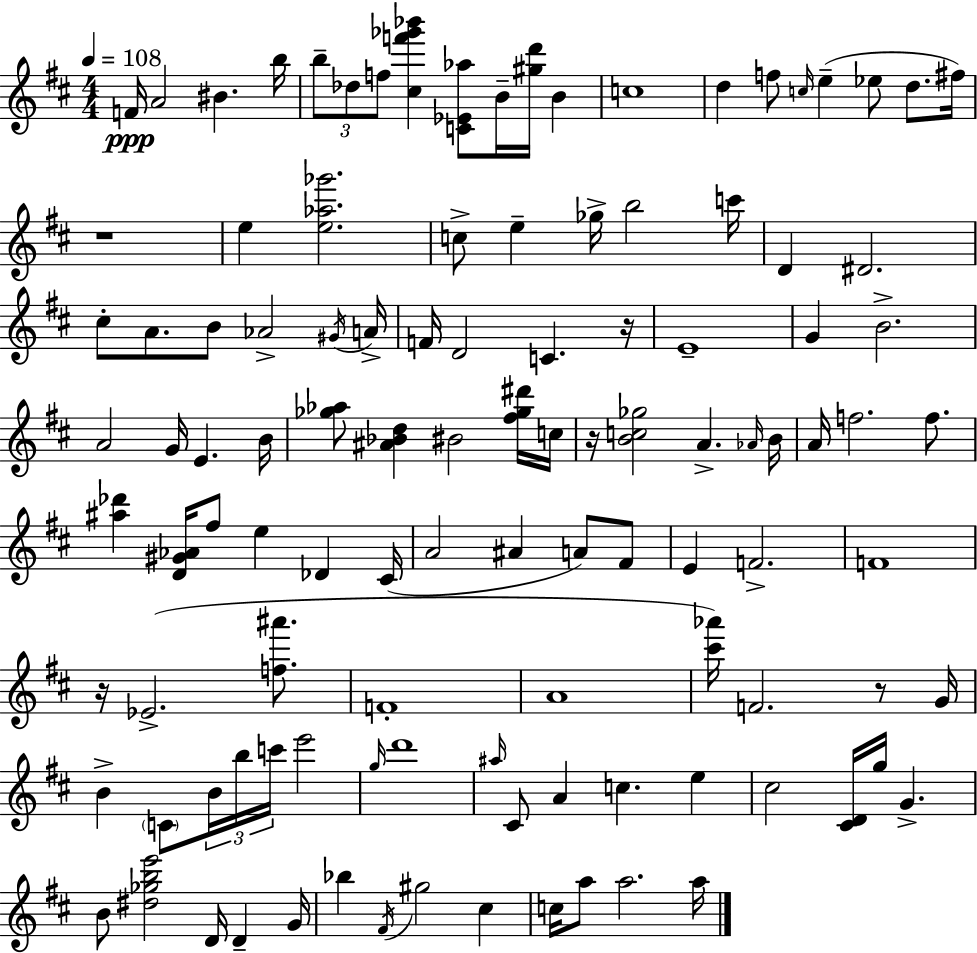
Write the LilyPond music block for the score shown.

{
  \clef treble
  \numericTimeSignature
  \time 4/4
  \key d \major
  \tempo 4 = 108
  f'16\ppp a'2 bis'4. b''16 | \tuplet 3/2 { b''8-- des''8 f''8 } <cis'' f''' ges''' bes'''>4 <c' ees' aes''>8 b'16-- <gis'' d'''>16 b'4 | c''1 | d''4 f''8 \grace { c''16 }( e''4-- ees''8 d''8. fis''16) | \break r1 | e''4 <e'' aes'' ges'''>2. | c''8-> e''4-- ges''16-> b''2 c'''16 | d'4 dis'2. | \break cis''8-. a'8. b'8 aes'2-> \acciaccatura { gis'16 } a'16-> | f'16 d'2 c'4. r16 | e'1-- | g'4 b'2.-> | \break a'2 g'16 e'4. b'16 | <ges'' aes''>8 <ais' bes' d''>4 bis'2 <fis'' ges'' dis'''>16 c''16 | r16 <b' c'' ges''>2 a'4.-> \grace { aes'16 } b'16 | a'16 f''2. f''8. | \break <ais'' des'''>4 <d' gis' aes'>16 fis''8 e''4 des'4 cis'16( | a'2 ais'4 a'8) fis'8 | e'4 f'2.-> | f'1 | \break r16 ees'2.->( <f'' ais'''>8. | f'1-. | a'1 | <cis''' aes'''>16) f'2. r8 g'16 | \break b'4-> \parenthesize c'8 \tuplet 3/2 { b'16 b''16 c'''16 } e'''2 | \grace { g''16 } d'''1 | \grace { ais''16 } cis'8 a'4 c''4. e''4 | cis''2 <cis' d'>16 g''16 g'4.-> | \break b'8 <dis'' ges'' b'' e'''>2 d'16 d'4-- g'16 | bes''4 \acciaccatura { fis'16 } gis''2 cis''4 | c''16 a''8 a''2. a''16 | \bar "|."
}